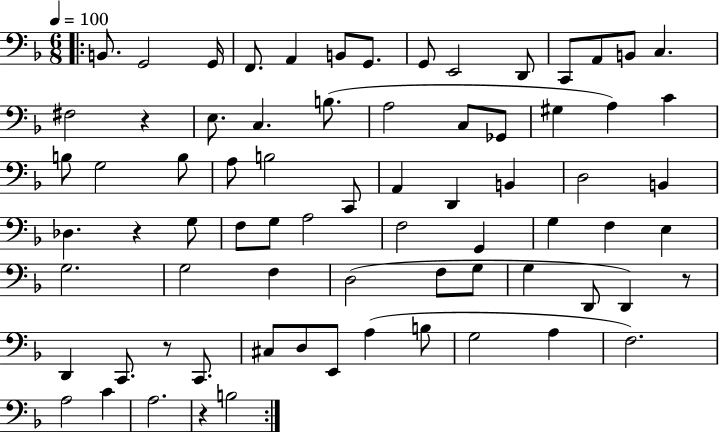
{
  \clef bass
  \numericTimeSignature
  \time 6/8
  \key f \major
  \tempo 4 = 100
  \repeat volta 2 { \bar ".|:" b,8. g,2 g,16 | f,8. a,4 b,8 g,8. | g,8 e,2 d,8 | c,8 a,8 b,8 c4. | \break fis2 r4 | e8. c4. b8.( | a2 c8 ges,8 | gis4 a4) c'4 | \break b8 g2 b8 | a8 b2 c,8 | a,4 d,4 b,4 | d2 b,4 | \break des4. r4 g8 | f8 g8 a2 | f2 g,4 | g4 f4 e4 | \break g2. | g2 f4 | d2( f8 g8 | g4 d,8 d,4) r8 | \break d,4 c,8. r8 c,8. | cis8 d8 e,8 a4( b8 | g2 a4 | f2.) | \break a2 c'4 | a2. | r4 b2 | }
}